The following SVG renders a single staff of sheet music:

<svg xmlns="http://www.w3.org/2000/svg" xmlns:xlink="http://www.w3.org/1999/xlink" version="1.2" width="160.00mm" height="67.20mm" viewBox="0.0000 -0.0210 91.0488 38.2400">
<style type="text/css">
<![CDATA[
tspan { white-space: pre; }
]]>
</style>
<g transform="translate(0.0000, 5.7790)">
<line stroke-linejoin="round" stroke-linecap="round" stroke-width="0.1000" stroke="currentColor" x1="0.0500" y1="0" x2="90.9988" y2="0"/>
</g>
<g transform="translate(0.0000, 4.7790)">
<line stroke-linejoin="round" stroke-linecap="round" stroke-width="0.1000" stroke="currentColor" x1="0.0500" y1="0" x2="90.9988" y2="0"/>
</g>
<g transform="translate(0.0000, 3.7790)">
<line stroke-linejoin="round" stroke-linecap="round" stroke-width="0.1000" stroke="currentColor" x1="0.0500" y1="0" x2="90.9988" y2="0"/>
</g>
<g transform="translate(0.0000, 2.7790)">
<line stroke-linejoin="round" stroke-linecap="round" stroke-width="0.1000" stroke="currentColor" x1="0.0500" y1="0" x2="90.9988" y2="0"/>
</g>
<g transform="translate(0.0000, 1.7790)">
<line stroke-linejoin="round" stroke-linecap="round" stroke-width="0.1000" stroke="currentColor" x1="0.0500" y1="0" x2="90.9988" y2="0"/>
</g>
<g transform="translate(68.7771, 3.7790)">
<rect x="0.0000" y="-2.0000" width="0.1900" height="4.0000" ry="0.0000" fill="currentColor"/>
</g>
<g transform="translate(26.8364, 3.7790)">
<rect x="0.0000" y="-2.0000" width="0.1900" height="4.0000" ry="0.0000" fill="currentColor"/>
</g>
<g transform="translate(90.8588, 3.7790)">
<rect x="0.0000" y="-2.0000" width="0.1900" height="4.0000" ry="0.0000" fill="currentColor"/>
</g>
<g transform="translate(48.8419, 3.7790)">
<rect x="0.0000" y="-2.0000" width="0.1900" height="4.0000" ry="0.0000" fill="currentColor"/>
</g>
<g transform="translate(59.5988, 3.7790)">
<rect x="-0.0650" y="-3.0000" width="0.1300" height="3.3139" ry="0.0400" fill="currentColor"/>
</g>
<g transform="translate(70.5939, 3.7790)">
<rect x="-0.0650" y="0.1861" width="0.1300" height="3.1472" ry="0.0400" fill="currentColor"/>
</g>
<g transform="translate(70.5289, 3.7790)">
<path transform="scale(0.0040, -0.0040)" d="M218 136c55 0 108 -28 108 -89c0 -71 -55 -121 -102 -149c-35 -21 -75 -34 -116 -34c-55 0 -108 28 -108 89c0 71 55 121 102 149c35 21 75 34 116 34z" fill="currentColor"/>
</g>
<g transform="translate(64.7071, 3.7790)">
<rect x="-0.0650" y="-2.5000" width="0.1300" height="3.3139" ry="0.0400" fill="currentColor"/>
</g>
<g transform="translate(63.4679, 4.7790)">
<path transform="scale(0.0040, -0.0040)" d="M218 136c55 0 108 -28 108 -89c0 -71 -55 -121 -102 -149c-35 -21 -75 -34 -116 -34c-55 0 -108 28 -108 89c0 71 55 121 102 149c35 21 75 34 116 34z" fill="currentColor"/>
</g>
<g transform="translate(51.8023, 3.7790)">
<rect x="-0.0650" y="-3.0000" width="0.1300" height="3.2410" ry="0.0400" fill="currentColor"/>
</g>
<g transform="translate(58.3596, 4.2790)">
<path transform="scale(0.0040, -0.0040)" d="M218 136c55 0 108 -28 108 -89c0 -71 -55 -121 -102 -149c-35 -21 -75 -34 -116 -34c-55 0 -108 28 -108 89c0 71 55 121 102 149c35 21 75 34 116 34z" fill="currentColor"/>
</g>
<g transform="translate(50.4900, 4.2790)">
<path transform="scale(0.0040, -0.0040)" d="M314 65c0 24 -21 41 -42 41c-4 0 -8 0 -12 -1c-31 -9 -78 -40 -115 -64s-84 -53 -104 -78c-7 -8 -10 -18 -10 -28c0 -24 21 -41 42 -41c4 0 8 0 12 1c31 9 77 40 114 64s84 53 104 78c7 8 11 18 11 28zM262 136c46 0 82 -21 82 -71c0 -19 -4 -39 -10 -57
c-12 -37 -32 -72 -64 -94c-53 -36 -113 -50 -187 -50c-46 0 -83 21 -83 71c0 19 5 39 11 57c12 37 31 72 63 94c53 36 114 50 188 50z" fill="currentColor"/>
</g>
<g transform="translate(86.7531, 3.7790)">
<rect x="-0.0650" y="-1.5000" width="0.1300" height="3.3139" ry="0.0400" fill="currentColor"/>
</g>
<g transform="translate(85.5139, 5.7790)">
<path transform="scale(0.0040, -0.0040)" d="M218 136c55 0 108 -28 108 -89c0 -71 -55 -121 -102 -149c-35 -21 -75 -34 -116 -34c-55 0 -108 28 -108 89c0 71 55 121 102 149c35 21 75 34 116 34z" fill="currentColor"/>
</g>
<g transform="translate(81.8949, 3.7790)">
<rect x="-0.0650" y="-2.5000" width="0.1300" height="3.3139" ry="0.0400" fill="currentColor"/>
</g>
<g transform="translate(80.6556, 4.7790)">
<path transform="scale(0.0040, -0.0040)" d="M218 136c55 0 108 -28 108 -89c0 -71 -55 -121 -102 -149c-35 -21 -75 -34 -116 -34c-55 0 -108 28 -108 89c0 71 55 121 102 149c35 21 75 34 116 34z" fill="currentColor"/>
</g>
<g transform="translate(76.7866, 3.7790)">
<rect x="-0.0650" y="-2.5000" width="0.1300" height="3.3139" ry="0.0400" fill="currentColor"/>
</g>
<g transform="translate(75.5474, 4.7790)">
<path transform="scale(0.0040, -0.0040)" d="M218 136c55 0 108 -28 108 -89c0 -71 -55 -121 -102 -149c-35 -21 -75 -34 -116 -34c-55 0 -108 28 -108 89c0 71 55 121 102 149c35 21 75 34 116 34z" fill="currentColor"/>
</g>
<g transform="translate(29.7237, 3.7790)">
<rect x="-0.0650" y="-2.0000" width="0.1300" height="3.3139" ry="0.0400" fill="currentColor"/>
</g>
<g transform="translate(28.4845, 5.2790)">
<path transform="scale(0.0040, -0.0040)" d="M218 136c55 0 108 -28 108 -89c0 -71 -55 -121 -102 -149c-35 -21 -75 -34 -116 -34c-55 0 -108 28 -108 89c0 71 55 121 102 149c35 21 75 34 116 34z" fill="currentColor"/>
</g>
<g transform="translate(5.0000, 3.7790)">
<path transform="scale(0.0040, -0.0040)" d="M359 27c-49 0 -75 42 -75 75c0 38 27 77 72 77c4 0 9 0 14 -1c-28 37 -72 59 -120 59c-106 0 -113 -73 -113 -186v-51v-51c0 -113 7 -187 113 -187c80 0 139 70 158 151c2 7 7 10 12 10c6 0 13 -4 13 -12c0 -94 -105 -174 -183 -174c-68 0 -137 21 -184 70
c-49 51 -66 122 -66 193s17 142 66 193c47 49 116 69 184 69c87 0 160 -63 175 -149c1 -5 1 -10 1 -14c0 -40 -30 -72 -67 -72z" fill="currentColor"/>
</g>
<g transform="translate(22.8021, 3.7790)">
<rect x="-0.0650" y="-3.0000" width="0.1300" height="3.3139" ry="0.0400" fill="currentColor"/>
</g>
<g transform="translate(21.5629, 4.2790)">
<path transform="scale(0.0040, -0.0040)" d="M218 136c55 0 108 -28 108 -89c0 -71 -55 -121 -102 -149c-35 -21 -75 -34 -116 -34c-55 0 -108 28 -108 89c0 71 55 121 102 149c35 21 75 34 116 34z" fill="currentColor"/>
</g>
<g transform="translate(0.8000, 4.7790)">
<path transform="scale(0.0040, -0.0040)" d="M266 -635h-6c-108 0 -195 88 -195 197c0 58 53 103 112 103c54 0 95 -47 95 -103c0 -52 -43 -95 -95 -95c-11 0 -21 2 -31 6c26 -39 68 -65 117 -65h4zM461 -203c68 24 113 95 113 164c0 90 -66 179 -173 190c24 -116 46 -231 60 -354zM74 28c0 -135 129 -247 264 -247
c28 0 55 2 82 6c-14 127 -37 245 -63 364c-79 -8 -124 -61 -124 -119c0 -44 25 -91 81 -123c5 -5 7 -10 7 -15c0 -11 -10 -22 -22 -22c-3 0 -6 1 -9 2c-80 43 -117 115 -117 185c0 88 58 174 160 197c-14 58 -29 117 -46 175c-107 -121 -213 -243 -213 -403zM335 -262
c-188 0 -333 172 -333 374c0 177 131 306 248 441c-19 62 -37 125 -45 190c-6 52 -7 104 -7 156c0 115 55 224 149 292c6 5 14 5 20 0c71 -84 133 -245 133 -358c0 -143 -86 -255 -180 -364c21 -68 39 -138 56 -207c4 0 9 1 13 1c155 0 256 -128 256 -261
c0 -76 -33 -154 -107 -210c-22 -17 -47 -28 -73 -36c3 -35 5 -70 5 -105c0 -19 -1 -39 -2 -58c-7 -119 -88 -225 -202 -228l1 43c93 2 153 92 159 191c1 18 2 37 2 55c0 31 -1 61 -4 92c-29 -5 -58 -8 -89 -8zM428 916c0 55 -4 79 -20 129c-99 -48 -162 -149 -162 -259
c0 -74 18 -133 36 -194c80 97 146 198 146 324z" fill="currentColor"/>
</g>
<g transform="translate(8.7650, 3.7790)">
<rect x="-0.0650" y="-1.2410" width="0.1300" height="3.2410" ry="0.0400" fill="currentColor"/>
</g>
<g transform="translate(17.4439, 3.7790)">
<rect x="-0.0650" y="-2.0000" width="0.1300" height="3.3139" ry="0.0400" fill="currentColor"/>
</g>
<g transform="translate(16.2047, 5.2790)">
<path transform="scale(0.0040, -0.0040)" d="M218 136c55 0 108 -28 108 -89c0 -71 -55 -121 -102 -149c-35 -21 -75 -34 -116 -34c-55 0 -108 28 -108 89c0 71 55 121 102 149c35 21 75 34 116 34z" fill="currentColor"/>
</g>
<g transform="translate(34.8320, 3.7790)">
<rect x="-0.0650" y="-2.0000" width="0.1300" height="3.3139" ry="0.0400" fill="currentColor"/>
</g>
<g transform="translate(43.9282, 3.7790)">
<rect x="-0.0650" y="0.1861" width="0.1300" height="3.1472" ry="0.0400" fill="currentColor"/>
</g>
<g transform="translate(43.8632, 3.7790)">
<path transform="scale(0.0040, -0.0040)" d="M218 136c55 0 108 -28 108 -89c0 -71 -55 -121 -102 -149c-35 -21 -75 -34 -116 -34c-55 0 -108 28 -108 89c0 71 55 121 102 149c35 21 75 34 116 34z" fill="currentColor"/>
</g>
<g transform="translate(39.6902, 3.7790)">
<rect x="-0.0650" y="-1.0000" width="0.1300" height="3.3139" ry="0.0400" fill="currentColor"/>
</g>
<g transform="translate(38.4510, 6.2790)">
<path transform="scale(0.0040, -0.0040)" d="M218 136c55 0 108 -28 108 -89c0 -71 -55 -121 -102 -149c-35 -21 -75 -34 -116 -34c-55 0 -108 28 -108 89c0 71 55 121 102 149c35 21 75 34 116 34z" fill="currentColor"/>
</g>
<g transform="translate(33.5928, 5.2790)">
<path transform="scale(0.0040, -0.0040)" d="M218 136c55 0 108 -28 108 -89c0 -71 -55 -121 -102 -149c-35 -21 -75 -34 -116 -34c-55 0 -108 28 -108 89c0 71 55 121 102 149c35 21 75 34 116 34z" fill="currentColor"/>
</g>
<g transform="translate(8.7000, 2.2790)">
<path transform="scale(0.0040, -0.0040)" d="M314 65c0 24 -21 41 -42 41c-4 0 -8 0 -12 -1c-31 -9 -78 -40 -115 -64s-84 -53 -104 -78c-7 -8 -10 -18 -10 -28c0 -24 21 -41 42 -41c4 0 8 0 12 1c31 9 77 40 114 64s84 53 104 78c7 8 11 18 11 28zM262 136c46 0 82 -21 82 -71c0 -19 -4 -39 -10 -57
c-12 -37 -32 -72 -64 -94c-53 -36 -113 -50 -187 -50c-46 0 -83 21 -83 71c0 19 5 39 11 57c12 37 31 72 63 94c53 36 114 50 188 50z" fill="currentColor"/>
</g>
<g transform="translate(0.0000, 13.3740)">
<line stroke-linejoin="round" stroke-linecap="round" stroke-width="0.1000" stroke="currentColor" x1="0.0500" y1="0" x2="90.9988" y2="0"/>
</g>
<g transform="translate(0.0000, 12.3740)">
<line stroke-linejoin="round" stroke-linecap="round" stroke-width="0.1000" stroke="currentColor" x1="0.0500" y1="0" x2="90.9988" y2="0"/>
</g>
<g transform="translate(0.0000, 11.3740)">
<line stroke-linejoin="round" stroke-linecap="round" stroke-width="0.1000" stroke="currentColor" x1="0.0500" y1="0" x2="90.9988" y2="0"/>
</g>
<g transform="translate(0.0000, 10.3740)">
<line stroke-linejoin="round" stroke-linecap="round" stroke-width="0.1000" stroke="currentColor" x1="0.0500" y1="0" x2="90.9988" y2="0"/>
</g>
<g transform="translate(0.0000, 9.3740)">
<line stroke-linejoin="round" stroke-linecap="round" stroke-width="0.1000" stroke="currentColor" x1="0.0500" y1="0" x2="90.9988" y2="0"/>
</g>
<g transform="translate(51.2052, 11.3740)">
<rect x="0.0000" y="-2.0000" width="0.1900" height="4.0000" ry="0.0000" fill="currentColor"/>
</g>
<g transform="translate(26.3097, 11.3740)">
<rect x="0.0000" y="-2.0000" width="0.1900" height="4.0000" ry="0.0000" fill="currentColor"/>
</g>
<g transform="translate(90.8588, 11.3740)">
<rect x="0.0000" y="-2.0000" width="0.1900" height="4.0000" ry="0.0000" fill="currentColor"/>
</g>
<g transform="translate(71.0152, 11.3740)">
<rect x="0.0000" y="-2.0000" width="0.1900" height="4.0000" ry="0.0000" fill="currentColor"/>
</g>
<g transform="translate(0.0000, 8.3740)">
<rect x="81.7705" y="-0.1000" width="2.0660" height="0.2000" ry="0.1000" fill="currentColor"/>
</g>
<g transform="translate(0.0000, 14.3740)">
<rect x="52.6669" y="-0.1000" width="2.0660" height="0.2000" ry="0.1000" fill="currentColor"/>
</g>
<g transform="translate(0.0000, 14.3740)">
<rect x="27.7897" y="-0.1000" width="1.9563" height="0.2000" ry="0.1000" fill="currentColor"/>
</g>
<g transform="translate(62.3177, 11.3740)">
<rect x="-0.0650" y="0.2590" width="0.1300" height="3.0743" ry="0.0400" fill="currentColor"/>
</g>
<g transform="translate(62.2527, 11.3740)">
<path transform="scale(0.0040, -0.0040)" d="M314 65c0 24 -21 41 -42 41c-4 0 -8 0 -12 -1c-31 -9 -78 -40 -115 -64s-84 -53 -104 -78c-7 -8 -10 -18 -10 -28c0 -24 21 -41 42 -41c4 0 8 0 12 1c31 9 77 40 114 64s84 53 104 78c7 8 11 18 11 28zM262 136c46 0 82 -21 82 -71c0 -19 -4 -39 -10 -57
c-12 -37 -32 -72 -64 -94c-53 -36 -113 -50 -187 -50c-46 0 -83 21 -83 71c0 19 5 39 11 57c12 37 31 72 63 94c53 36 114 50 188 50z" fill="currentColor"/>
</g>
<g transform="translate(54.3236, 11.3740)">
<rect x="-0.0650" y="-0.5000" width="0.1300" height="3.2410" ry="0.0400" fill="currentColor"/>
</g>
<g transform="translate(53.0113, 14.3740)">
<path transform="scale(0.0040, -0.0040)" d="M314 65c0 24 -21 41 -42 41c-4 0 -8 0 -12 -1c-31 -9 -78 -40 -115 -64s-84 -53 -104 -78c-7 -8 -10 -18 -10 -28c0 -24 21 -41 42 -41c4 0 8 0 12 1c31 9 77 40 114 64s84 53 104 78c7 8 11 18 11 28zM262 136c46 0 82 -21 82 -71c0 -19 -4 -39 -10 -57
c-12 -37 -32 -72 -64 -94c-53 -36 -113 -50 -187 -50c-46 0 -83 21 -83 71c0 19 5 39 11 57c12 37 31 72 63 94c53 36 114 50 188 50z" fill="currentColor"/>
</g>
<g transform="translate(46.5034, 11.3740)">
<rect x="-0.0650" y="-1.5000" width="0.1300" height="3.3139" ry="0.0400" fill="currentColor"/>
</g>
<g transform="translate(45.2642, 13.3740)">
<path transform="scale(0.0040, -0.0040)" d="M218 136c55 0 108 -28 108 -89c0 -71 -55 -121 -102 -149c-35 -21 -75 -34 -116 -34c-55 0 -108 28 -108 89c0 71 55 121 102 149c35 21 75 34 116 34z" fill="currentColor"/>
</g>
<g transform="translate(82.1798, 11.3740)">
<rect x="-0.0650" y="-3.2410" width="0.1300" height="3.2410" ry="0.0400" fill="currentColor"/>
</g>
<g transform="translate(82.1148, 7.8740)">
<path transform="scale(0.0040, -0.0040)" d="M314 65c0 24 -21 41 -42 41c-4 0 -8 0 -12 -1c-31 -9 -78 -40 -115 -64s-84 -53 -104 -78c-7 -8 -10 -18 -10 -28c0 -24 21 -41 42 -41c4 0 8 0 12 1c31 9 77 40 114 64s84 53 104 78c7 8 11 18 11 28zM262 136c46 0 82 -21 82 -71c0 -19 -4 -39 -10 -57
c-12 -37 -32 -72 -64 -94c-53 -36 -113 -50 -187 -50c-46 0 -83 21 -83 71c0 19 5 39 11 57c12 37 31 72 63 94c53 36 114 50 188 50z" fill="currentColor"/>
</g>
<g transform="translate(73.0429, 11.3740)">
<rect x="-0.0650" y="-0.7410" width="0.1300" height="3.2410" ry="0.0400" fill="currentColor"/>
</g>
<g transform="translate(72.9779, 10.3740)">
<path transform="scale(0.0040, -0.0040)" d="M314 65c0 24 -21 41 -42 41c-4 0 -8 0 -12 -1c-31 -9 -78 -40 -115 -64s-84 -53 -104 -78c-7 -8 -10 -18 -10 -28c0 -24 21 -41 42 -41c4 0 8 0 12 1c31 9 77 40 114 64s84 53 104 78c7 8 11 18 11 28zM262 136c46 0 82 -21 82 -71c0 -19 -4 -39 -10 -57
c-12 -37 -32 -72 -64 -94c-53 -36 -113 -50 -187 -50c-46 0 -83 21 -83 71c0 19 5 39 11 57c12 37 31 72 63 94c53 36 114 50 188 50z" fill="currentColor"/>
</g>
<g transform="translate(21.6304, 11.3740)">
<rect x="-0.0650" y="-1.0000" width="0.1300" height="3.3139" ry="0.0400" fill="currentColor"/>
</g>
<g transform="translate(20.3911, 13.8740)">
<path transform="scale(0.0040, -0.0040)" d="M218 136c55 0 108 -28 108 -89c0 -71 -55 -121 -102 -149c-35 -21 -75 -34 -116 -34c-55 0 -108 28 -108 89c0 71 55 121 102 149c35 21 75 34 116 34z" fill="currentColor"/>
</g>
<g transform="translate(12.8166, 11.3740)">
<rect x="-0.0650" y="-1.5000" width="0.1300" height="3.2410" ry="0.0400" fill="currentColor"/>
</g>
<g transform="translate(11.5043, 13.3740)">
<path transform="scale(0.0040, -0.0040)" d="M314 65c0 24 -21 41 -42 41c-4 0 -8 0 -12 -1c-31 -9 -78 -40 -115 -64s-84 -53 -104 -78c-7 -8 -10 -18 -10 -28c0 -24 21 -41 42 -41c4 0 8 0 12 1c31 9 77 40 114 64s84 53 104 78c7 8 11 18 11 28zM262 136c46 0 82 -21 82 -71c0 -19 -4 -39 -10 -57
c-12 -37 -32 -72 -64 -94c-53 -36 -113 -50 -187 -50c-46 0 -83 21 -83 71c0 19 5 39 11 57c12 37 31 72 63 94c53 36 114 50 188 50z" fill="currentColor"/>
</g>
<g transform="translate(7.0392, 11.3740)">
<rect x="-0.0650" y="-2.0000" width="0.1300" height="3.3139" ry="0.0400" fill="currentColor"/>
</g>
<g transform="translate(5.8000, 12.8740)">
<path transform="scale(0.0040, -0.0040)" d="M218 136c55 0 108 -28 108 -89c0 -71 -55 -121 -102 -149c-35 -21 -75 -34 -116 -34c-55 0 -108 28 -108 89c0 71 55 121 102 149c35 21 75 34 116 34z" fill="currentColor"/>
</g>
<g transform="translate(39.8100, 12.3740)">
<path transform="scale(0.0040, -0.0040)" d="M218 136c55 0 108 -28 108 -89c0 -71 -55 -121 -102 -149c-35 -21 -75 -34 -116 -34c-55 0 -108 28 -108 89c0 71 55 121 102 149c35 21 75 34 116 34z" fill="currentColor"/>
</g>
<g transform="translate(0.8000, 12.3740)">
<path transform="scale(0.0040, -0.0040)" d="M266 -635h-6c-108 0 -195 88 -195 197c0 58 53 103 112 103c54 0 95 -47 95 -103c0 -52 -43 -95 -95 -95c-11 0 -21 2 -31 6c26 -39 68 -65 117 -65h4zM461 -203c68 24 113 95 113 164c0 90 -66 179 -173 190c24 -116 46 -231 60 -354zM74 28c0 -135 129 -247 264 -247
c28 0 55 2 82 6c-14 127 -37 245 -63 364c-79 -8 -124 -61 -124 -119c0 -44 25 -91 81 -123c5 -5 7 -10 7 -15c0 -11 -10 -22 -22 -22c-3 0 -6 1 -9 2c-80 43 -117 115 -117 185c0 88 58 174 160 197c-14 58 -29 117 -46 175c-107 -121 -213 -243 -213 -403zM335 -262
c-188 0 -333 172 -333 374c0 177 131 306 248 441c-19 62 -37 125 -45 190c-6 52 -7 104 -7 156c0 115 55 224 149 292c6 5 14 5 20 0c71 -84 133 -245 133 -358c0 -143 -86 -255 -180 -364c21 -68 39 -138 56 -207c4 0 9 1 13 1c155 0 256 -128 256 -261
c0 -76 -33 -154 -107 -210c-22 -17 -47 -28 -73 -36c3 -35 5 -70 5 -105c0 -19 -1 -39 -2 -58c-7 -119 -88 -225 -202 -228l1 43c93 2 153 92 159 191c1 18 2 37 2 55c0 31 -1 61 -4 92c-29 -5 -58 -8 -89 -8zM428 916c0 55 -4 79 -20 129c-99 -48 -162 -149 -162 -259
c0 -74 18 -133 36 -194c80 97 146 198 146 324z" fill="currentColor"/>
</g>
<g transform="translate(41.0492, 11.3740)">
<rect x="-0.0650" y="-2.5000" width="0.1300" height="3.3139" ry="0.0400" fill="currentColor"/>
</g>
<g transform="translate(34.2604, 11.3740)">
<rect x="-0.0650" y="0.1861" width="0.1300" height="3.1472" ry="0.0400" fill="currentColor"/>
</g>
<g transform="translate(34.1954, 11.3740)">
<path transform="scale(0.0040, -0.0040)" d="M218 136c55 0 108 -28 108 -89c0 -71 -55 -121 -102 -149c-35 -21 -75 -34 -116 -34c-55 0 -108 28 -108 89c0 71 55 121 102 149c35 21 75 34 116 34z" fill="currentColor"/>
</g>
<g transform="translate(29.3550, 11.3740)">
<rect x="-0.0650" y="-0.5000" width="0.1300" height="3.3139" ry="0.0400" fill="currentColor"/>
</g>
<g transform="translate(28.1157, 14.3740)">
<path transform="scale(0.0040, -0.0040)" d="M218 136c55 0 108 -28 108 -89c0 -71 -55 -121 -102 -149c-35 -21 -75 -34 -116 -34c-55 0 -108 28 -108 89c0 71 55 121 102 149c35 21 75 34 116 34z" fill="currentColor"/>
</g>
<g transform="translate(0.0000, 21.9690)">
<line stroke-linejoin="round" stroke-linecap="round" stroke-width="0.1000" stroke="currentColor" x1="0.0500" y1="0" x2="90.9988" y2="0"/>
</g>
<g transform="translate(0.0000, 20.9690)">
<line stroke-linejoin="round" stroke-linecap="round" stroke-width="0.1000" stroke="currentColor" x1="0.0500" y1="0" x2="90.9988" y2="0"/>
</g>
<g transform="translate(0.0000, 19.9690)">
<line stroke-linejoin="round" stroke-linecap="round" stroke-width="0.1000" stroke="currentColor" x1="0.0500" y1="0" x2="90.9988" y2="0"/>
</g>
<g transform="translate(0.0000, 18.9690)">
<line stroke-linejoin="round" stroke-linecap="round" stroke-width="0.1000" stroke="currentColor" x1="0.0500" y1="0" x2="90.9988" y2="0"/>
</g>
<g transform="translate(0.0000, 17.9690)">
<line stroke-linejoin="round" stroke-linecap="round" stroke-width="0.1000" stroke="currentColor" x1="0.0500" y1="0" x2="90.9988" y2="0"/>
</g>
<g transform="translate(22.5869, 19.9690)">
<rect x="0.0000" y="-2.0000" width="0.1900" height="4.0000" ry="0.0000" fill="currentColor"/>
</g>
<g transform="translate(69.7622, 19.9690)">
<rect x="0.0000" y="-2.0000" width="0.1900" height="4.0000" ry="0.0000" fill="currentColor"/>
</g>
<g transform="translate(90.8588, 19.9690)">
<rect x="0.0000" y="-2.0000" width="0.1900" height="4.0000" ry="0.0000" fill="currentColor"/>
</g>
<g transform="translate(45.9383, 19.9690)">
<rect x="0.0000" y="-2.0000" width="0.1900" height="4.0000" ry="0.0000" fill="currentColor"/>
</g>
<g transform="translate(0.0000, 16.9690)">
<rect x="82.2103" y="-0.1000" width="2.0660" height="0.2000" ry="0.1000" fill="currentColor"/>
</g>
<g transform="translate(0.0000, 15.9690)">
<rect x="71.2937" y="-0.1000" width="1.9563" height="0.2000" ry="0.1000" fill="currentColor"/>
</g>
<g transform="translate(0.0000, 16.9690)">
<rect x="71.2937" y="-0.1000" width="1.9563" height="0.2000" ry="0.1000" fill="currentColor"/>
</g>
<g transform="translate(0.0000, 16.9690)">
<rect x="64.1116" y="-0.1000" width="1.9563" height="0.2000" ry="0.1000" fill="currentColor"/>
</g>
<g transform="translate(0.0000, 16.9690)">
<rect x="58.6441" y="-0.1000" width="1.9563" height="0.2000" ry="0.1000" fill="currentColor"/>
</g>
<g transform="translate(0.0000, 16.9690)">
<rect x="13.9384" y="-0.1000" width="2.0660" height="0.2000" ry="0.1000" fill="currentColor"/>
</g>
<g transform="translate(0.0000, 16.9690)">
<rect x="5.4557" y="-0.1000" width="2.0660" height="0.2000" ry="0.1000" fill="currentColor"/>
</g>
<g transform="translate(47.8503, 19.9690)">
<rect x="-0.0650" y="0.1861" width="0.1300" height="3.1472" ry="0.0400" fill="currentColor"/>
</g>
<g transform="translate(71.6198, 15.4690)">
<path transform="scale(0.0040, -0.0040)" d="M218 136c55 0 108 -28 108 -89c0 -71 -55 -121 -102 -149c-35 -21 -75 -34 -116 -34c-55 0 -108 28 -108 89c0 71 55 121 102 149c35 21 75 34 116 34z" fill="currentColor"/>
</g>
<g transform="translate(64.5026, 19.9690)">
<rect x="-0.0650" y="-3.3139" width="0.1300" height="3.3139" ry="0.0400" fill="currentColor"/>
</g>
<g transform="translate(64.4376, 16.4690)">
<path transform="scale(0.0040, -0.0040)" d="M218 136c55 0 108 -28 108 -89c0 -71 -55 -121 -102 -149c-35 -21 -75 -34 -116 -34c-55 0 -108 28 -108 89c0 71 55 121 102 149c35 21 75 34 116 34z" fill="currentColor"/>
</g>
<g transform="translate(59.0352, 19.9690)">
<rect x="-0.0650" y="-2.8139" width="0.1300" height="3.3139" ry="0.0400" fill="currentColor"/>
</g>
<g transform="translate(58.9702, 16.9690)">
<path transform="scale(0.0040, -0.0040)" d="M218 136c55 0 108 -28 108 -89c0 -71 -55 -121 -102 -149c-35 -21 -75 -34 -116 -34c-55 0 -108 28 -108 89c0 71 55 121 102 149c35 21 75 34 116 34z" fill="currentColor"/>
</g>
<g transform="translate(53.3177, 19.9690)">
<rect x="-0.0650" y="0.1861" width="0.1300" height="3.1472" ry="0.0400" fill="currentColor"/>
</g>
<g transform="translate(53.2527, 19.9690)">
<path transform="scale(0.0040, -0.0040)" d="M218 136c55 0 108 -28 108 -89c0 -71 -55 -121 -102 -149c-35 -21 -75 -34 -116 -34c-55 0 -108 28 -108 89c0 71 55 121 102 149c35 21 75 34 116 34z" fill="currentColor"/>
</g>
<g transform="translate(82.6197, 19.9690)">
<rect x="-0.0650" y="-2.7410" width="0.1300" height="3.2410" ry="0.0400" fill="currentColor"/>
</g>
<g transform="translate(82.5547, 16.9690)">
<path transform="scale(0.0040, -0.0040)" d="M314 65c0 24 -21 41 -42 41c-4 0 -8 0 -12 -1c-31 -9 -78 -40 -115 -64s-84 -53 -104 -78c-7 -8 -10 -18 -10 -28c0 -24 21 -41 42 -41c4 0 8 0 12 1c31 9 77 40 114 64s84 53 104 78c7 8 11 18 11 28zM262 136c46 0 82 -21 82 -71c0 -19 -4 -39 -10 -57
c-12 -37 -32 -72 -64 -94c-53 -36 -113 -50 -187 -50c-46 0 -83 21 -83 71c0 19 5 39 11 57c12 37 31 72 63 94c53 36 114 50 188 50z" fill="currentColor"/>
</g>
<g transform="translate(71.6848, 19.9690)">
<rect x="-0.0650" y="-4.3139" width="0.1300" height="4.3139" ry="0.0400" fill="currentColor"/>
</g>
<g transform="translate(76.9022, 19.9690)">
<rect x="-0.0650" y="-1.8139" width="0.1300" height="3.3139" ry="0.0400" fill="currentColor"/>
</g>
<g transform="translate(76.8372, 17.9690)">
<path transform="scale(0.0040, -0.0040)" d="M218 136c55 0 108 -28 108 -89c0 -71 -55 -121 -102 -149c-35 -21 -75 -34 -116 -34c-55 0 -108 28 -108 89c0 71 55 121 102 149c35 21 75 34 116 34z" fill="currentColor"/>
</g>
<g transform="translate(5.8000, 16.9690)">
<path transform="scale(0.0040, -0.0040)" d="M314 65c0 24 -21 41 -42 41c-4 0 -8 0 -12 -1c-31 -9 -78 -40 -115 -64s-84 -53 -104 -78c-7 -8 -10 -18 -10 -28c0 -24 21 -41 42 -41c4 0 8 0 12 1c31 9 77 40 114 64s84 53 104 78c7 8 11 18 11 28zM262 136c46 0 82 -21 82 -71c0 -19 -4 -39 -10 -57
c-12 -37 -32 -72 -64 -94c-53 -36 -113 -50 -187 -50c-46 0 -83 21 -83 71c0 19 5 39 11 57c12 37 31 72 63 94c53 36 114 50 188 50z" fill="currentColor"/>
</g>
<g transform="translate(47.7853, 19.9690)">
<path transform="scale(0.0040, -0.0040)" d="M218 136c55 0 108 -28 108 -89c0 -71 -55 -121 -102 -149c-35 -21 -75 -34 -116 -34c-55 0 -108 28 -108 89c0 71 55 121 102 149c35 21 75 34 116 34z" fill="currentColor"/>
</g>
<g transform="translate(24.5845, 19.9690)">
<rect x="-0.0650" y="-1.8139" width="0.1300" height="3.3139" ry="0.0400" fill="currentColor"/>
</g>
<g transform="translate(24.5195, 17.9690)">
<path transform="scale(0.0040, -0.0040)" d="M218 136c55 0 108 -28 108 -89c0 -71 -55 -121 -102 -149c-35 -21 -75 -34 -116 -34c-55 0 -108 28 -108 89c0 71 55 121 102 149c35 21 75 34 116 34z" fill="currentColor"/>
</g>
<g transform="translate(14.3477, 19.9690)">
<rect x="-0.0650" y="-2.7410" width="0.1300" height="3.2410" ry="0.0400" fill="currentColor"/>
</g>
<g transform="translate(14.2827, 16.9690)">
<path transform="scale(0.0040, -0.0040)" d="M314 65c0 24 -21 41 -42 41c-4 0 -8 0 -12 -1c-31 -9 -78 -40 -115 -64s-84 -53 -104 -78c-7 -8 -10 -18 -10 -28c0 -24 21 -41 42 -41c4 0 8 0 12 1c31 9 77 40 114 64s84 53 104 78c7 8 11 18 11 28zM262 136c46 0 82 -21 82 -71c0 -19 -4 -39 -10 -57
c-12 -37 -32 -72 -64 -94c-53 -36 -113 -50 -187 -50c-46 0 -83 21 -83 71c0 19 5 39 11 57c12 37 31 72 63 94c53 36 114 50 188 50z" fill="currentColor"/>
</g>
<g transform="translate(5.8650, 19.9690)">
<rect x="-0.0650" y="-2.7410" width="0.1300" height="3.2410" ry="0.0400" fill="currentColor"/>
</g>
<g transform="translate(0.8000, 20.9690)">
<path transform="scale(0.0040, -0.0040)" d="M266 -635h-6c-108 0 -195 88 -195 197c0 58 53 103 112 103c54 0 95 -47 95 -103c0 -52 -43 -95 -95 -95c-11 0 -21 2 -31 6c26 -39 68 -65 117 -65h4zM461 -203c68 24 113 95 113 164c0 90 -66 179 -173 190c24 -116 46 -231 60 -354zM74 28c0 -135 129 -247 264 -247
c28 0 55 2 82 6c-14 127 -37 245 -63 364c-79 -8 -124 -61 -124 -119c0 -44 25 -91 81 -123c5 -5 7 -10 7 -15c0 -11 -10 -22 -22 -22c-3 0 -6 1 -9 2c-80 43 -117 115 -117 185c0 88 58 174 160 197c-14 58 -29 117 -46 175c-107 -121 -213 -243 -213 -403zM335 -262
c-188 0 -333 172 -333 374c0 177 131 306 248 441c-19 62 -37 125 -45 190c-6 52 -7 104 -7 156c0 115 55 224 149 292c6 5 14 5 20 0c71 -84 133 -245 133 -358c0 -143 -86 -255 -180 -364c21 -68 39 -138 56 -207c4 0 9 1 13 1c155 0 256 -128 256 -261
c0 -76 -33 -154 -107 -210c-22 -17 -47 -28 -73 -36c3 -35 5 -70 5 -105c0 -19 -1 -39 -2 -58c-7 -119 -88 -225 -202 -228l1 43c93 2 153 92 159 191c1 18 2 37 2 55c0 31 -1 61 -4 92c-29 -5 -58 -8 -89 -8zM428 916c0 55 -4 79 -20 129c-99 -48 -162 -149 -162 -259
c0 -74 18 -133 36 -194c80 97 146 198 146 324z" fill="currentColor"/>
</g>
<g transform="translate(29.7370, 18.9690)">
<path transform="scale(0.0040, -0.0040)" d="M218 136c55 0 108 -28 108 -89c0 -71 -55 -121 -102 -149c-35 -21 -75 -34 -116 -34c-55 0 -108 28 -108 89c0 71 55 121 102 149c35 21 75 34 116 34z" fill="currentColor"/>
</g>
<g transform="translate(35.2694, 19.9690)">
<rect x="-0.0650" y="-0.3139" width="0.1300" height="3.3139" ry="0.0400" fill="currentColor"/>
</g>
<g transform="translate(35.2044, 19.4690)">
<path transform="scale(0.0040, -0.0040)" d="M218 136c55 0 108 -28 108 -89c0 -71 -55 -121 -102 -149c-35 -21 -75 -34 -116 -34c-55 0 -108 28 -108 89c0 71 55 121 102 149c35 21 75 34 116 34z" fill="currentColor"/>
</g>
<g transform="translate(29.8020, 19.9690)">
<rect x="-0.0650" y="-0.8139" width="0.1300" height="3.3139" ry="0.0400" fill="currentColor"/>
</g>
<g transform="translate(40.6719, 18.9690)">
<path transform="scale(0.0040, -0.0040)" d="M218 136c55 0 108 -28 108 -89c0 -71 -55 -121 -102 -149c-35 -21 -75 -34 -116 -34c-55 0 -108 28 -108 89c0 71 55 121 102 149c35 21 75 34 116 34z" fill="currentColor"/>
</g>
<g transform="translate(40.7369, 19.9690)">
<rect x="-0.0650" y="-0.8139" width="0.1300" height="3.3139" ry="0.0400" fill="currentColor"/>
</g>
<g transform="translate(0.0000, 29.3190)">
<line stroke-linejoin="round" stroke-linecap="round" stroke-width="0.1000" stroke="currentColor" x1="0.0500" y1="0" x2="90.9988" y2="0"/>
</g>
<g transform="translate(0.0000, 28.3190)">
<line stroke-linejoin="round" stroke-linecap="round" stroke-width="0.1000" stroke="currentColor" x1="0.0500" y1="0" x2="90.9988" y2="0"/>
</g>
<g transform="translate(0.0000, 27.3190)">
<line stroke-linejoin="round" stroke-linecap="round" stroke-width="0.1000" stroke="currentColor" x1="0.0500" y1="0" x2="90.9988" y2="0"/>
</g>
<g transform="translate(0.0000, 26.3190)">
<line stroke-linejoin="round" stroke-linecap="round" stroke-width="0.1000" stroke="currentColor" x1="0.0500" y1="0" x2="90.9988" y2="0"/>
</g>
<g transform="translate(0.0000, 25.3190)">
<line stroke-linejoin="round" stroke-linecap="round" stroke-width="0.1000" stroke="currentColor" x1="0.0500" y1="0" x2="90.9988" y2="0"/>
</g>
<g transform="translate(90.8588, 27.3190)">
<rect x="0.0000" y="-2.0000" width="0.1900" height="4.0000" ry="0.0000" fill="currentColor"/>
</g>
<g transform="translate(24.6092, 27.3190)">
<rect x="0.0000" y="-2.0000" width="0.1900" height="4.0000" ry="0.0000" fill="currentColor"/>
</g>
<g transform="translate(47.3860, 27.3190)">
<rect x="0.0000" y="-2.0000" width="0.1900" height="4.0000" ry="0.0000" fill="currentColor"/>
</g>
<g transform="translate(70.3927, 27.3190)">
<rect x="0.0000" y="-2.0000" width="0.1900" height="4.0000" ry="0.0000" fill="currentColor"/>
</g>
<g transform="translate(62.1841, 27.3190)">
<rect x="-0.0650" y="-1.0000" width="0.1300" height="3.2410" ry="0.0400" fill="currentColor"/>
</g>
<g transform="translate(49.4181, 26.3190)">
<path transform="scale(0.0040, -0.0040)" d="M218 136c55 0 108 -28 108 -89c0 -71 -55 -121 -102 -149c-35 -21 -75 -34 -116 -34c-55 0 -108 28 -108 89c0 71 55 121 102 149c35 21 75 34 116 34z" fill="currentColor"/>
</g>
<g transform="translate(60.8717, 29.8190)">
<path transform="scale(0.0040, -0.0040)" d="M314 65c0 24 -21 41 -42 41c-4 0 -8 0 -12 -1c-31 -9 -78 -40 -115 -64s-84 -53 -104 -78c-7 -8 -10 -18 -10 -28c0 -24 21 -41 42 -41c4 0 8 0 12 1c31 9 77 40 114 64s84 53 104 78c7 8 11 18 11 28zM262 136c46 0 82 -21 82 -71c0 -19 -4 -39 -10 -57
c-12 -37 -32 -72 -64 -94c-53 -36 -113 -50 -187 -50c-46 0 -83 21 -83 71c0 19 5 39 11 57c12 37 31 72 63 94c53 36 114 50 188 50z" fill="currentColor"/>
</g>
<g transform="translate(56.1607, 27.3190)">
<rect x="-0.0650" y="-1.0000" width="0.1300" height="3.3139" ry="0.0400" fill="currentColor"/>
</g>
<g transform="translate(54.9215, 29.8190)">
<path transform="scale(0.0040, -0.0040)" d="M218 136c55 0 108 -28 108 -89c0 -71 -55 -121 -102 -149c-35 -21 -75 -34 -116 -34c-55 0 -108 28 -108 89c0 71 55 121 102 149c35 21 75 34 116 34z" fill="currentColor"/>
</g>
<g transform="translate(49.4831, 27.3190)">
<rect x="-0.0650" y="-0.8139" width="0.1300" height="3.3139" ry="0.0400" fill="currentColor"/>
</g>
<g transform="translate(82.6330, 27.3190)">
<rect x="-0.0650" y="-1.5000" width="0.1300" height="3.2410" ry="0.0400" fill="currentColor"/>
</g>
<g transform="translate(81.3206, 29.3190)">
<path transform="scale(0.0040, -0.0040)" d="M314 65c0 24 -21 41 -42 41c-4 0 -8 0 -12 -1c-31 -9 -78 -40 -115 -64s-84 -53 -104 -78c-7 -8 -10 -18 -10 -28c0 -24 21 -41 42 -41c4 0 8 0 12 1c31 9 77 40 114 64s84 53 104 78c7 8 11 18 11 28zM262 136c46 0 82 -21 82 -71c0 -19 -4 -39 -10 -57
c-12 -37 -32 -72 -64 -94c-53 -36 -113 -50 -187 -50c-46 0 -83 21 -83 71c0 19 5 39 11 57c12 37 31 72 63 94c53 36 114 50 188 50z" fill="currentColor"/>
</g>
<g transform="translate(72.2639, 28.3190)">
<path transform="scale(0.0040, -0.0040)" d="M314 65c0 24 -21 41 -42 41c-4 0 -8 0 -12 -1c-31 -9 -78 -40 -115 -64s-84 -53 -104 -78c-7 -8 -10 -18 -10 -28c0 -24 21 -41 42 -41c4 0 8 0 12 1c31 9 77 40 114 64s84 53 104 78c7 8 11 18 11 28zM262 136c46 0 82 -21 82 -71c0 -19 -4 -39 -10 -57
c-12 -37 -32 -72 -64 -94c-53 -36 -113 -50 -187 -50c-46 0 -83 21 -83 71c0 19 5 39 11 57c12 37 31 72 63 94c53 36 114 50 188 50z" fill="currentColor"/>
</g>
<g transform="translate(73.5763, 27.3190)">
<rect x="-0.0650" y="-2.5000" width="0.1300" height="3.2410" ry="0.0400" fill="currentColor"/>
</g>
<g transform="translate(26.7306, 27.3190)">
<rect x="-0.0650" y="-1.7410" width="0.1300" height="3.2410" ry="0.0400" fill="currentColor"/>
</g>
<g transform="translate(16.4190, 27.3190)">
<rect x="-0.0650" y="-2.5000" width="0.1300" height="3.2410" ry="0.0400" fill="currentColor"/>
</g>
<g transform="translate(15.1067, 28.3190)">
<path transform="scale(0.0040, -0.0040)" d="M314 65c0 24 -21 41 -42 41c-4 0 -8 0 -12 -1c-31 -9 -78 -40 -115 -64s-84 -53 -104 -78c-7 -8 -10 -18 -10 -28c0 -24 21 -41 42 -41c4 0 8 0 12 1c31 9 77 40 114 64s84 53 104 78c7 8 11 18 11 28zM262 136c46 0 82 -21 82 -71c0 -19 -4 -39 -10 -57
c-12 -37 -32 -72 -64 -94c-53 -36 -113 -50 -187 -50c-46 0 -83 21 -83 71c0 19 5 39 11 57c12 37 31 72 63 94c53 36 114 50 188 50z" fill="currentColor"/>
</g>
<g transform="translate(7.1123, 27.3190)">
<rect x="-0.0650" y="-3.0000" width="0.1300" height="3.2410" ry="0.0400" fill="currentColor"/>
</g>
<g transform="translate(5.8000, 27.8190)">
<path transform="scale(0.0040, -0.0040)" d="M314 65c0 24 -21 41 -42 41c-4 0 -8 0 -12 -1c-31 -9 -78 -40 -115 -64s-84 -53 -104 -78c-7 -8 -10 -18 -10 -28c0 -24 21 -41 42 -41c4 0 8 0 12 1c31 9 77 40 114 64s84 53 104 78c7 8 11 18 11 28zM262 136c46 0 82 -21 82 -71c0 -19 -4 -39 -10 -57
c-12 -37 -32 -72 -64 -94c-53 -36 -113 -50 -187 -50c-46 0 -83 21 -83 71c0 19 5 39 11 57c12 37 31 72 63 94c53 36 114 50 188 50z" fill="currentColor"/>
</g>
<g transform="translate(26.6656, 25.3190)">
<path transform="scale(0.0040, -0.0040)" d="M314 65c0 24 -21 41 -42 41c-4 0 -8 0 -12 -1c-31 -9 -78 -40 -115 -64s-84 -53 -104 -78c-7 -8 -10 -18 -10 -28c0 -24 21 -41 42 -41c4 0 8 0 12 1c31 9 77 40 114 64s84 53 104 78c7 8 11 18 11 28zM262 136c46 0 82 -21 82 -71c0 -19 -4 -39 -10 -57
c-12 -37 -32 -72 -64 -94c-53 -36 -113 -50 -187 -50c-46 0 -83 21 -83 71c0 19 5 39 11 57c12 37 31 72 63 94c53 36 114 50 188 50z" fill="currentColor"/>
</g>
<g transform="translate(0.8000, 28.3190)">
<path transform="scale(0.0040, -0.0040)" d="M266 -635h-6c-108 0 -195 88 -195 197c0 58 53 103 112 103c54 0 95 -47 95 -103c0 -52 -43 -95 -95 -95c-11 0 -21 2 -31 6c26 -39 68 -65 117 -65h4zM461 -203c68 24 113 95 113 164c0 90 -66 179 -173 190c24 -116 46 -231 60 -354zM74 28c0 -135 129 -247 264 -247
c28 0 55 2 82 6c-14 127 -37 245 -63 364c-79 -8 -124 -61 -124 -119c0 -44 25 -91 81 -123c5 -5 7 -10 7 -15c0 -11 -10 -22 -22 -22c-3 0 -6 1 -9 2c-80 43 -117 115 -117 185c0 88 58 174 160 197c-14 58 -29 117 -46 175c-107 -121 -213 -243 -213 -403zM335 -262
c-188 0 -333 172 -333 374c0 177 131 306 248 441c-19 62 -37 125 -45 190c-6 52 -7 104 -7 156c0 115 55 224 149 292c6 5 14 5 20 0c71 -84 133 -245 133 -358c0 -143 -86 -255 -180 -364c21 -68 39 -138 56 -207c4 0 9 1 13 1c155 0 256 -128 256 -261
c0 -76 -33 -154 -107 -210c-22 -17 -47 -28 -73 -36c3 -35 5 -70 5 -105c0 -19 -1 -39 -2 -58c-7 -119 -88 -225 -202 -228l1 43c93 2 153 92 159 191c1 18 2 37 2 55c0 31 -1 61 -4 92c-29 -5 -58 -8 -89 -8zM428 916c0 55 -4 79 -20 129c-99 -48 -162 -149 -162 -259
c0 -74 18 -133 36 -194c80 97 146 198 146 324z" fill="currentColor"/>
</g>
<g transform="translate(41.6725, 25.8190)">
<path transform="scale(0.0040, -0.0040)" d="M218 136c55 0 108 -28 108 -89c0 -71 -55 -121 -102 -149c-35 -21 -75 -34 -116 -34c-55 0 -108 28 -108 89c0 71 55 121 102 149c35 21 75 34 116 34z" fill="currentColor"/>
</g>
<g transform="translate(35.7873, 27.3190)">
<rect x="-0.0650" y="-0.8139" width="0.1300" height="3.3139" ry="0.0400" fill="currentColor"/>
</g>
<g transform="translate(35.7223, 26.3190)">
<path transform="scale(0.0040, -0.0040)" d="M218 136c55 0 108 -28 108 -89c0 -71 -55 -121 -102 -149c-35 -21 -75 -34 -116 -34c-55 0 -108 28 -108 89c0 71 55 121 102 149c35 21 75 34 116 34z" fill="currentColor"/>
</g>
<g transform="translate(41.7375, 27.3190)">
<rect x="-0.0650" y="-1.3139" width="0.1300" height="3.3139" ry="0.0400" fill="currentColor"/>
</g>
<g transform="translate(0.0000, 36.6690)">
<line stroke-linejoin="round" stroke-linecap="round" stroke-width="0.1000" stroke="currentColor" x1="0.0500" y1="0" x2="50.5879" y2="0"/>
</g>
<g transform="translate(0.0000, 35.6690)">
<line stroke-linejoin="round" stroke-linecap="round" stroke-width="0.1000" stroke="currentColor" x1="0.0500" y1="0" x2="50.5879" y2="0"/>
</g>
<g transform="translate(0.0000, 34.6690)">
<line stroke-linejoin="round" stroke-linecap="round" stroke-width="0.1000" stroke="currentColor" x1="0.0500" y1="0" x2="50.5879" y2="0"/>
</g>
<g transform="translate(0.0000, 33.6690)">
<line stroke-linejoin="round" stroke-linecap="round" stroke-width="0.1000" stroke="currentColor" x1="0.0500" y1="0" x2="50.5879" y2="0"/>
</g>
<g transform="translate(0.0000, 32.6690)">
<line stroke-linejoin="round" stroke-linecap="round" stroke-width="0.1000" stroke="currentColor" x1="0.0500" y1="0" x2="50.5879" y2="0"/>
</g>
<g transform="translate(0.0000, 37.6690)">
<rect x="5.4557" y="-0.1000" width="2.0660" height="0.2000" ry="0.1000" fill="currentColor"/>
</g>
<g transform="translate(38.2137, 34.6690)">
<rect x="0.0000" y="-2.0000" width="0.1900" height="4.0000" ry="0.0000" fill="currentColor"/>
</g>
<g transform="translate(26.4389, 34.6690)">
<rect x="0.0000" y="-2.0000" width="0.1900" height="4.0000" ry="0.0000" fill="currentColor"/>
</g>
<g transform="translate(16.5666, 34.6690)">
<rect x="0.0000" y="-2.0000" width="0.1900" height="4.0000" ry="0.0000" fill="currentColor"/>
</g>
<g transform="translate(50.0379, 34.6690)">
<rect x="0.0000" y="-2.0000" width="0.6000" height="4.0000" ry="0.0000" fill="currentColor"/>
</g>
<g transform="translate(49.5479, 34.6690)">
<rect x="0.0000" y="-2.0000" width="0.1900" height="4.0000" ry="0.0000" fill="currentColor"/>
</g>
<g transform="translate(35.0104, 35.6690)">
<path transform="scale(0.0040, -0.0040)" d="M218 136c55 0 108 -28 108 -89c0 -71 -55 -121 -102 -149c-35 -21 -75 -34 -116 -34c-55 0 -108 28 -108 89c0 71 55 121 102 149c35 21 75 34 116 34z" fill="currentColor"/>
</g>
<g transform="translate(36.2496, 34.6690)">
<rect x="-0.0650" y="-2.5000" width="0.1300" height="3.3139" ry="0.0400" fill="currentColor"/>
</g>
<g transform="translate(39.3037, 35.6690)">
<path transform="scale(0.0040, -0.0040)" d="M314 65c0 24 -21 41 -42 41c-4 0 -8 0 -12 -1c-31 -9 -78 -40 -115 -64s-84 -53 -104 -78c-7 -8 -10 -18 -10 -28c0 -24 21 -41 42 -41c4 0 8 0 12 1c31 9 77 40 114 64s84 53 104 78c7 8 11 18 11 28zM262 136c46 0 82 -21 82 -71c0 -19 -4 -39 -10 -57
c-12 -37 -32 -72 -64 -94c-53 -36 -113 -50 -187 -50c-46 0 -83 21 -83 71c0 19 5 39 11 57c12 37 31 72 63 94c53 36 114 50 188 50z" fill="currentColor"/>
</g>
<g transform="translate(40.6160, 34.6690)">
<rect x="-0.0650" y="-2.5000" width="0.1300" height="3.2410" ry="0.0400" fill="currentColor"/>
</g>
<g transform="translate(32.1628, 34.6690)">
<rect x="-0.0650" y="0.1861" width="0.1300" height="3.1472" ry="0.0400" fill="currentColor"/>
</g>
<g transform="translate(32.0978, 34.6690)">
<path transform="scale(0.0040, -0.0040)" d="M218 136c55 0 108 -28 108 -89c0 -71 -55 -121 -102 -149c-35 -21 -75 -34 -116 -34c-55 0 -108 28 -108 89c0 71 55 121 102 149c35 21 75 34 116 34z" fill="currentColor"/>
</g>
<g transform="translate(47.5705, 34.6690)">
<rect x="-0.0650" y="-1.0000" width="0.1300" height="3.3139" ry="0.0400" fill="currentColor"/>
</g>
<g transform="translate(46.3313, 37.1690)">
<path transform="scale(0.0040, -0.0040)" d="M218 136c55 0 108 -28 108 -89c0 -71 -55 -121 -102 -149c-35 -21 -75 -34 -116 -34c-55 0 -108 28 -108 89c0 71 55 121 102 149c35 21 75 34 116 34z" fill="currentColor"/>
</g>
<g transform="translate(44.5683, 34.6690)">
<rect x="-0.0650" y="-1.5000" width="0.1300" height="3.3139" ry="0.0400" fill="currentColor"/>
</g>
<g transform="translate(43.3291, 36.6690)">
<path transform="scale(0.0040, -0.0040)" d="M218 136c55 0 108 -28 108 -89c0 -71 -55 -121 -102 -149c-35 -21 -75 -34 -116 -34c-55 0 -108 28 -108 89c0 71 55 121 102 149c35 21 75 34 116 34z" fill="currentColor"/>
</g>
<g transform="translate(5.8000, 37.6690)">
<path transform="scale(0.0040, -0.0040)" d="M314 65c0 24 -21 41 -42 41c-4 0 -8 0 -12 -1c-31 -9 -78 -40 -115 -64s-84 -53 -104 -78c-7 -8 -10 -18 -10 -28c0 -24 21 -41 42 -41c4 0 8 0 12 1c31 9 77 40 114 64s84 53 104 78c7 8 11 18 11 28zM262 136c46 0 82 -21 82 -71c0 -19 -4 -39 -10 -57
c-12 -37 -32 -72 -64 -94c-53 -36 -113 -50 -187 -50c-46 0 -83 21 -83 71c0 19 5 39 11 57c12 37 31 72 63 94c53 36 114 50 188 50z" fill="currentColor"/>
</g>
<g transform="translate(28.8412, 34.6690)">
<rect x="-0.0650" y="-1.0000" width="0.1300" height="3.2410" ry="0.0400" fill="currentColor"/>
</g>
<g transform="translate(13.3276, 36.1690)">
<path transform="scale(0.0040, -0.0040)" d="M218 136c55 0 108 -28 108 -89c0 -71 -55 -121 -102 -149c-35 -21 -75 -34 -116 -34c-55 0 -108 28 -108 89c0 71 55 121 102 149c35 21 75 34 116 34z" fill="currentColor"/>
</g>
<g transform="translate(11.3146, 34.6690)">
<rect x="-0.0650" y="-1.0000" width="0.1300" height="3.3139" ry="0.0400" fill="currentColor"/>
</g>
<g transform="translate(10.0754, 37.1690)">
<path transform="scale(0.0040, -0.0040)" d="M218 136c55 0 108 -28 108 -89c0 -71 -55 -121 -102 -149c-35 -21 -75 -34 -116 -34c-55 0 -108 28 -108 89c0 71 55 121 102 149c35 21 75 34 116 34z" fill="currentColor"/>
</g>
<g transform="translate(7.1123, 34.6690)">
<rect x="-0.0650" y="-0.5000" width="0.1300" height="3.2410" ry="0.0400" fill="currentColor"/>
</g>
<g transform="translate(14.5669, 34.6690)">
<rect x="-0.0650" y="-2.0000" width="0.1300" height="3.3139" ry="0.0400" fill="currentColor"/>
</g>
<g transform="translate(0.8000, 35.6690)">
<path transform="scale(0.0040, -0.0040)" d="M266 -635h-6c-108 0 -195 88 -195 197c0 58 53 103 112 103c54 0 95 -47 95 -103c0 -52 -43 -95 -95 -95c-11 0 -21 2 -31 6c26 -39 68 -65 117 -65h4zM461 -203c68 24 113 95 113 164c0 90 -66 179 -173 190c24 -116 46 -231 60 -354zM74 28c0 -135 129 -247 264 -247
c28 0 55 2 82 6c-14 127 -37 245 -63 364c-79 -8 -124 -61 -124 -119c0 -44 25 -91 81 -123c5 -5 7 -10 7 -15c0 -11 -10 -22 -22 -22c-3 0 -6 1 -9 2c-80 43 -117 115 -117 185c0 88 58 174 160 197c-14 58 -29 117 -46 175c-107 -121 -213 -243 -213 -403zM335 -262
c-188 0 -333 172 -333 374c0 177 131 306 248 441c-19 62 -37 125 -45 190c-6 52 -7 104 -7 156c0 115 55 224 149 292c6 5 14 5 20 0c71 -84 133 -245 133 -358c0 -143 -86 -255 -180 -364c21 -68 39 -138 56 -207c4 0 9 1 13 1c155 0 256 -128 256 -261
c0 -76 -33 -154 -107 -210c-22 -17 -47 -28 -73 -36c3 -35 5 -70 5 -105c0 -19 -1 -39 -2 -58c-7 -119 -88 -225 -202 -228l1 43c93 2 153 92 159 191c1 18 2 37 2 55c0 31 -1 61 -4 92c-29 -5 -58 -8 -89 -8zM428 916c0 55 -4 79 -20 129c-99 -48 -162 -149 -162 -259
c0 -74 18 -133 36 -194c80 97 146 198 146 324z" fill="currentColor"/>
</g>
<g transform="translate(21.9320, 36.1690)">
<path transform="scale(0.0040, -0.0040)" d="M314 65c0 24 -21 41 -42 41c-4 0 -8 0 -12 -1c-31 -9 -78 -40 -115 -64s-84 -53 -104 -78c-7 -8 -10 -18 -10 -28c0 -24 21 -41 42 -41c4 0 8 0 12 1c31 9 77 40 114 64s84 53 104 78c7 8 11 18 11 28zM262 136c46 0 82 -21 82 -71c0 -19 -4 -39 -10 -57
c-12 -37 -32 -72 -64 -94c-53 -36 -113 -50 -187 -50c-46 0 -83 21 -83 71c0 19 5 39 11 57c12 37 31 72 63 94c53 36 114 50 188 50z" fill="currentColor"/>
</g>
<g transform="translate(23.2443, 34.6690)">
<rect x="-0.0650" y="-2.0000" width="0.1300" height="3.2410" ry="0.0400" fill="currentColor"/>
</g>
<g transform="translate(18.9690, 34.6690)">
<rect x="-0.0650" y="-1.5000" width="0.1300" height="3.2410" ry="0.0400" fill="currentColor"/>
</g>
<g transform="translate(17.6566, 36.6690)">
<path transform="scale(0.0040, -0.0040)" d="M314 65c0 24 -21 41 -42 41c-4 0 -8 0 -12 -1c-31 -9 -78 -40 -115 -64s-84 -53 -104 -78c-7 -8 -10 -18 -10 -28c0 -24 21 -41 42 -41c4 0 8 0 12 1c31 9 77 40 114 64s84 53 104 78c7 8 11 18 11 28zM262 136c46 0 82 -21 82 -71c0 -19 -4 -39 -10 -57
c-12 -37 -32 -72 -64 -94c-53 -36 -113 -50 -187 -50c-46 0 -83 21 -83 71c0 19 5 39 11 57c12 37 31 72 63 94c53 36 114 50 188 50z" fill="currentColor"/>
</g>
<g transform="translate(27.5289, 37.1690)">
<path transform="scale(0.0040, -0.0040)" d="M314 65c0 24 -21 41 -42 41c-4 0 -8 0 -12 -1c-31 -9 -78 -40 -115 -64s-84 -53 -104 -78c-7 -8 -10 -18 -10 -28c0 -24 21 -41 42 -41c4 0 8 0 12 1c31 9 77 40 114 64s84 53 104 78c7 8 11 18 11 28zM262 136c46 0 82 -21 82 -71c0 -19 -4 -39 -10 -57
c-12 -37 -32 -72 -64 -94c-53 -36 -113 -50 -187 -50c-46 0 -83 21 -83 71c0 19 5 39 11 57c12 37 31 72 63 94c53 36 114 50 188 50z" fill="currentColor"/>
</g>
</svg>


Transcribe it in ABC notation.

X:1
T:
M:C
L:1/8
K:C
e4 F2 A2 | F2 F2 D2 B2 | A4 A2 G2 | B2 G2 G2 E2 |
F2 E4 D2 | C2 B2 G2 E2 | C4 B4 | d4 b4 |
a4 a4 | f2 d2 c2 d2 | B2 B2 a2 b2 | d'2 f2 a4 |
A4 G4 | f4 d2 e2 | d2 D2 D4 | G4 E4 |
C4 D2 F2 | E4 F4 | D4 B2 G2 | G4 E2 D2 |]